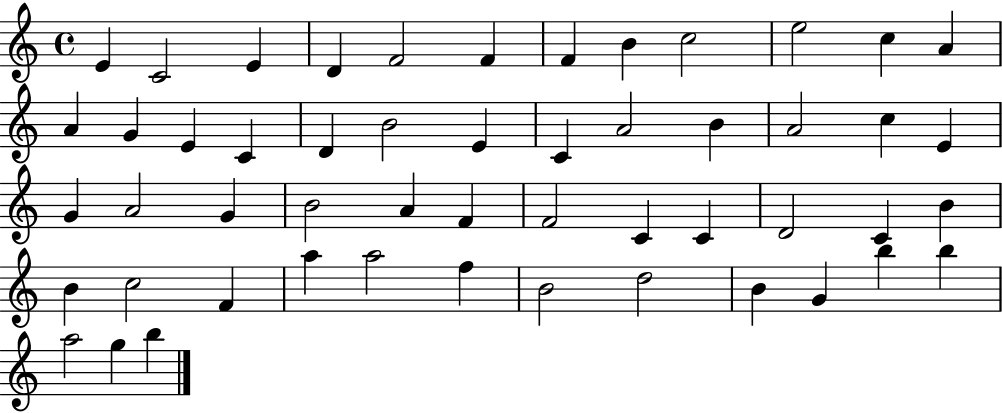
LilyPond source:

{
  \clef treble
  \time 4/4
  \defaultTimeSignature
  \key c \major
  e'4 c'2 e'4 | d'4 f'2 f'4 | f'4 b'4 c''2 | e''2 c''4 a'4 | \break a'4 g'4 e'4 c'4 | d'4 b'2 e'4 | c'4 a'2 b'4 | a'2 c''4 e'4 | \break g'4 a'2 g'4 | b'2 a'4 f'4 | f'2 c'4 c'4 | d'2 c'4 b'4 | \break b'4 c''2 f'4 | a''4 a''2 f''4 | b'2 d''2 | b'4 g'4 b''4 b''4 | \break a''2 g''4 b''4 | \bar "|."
}